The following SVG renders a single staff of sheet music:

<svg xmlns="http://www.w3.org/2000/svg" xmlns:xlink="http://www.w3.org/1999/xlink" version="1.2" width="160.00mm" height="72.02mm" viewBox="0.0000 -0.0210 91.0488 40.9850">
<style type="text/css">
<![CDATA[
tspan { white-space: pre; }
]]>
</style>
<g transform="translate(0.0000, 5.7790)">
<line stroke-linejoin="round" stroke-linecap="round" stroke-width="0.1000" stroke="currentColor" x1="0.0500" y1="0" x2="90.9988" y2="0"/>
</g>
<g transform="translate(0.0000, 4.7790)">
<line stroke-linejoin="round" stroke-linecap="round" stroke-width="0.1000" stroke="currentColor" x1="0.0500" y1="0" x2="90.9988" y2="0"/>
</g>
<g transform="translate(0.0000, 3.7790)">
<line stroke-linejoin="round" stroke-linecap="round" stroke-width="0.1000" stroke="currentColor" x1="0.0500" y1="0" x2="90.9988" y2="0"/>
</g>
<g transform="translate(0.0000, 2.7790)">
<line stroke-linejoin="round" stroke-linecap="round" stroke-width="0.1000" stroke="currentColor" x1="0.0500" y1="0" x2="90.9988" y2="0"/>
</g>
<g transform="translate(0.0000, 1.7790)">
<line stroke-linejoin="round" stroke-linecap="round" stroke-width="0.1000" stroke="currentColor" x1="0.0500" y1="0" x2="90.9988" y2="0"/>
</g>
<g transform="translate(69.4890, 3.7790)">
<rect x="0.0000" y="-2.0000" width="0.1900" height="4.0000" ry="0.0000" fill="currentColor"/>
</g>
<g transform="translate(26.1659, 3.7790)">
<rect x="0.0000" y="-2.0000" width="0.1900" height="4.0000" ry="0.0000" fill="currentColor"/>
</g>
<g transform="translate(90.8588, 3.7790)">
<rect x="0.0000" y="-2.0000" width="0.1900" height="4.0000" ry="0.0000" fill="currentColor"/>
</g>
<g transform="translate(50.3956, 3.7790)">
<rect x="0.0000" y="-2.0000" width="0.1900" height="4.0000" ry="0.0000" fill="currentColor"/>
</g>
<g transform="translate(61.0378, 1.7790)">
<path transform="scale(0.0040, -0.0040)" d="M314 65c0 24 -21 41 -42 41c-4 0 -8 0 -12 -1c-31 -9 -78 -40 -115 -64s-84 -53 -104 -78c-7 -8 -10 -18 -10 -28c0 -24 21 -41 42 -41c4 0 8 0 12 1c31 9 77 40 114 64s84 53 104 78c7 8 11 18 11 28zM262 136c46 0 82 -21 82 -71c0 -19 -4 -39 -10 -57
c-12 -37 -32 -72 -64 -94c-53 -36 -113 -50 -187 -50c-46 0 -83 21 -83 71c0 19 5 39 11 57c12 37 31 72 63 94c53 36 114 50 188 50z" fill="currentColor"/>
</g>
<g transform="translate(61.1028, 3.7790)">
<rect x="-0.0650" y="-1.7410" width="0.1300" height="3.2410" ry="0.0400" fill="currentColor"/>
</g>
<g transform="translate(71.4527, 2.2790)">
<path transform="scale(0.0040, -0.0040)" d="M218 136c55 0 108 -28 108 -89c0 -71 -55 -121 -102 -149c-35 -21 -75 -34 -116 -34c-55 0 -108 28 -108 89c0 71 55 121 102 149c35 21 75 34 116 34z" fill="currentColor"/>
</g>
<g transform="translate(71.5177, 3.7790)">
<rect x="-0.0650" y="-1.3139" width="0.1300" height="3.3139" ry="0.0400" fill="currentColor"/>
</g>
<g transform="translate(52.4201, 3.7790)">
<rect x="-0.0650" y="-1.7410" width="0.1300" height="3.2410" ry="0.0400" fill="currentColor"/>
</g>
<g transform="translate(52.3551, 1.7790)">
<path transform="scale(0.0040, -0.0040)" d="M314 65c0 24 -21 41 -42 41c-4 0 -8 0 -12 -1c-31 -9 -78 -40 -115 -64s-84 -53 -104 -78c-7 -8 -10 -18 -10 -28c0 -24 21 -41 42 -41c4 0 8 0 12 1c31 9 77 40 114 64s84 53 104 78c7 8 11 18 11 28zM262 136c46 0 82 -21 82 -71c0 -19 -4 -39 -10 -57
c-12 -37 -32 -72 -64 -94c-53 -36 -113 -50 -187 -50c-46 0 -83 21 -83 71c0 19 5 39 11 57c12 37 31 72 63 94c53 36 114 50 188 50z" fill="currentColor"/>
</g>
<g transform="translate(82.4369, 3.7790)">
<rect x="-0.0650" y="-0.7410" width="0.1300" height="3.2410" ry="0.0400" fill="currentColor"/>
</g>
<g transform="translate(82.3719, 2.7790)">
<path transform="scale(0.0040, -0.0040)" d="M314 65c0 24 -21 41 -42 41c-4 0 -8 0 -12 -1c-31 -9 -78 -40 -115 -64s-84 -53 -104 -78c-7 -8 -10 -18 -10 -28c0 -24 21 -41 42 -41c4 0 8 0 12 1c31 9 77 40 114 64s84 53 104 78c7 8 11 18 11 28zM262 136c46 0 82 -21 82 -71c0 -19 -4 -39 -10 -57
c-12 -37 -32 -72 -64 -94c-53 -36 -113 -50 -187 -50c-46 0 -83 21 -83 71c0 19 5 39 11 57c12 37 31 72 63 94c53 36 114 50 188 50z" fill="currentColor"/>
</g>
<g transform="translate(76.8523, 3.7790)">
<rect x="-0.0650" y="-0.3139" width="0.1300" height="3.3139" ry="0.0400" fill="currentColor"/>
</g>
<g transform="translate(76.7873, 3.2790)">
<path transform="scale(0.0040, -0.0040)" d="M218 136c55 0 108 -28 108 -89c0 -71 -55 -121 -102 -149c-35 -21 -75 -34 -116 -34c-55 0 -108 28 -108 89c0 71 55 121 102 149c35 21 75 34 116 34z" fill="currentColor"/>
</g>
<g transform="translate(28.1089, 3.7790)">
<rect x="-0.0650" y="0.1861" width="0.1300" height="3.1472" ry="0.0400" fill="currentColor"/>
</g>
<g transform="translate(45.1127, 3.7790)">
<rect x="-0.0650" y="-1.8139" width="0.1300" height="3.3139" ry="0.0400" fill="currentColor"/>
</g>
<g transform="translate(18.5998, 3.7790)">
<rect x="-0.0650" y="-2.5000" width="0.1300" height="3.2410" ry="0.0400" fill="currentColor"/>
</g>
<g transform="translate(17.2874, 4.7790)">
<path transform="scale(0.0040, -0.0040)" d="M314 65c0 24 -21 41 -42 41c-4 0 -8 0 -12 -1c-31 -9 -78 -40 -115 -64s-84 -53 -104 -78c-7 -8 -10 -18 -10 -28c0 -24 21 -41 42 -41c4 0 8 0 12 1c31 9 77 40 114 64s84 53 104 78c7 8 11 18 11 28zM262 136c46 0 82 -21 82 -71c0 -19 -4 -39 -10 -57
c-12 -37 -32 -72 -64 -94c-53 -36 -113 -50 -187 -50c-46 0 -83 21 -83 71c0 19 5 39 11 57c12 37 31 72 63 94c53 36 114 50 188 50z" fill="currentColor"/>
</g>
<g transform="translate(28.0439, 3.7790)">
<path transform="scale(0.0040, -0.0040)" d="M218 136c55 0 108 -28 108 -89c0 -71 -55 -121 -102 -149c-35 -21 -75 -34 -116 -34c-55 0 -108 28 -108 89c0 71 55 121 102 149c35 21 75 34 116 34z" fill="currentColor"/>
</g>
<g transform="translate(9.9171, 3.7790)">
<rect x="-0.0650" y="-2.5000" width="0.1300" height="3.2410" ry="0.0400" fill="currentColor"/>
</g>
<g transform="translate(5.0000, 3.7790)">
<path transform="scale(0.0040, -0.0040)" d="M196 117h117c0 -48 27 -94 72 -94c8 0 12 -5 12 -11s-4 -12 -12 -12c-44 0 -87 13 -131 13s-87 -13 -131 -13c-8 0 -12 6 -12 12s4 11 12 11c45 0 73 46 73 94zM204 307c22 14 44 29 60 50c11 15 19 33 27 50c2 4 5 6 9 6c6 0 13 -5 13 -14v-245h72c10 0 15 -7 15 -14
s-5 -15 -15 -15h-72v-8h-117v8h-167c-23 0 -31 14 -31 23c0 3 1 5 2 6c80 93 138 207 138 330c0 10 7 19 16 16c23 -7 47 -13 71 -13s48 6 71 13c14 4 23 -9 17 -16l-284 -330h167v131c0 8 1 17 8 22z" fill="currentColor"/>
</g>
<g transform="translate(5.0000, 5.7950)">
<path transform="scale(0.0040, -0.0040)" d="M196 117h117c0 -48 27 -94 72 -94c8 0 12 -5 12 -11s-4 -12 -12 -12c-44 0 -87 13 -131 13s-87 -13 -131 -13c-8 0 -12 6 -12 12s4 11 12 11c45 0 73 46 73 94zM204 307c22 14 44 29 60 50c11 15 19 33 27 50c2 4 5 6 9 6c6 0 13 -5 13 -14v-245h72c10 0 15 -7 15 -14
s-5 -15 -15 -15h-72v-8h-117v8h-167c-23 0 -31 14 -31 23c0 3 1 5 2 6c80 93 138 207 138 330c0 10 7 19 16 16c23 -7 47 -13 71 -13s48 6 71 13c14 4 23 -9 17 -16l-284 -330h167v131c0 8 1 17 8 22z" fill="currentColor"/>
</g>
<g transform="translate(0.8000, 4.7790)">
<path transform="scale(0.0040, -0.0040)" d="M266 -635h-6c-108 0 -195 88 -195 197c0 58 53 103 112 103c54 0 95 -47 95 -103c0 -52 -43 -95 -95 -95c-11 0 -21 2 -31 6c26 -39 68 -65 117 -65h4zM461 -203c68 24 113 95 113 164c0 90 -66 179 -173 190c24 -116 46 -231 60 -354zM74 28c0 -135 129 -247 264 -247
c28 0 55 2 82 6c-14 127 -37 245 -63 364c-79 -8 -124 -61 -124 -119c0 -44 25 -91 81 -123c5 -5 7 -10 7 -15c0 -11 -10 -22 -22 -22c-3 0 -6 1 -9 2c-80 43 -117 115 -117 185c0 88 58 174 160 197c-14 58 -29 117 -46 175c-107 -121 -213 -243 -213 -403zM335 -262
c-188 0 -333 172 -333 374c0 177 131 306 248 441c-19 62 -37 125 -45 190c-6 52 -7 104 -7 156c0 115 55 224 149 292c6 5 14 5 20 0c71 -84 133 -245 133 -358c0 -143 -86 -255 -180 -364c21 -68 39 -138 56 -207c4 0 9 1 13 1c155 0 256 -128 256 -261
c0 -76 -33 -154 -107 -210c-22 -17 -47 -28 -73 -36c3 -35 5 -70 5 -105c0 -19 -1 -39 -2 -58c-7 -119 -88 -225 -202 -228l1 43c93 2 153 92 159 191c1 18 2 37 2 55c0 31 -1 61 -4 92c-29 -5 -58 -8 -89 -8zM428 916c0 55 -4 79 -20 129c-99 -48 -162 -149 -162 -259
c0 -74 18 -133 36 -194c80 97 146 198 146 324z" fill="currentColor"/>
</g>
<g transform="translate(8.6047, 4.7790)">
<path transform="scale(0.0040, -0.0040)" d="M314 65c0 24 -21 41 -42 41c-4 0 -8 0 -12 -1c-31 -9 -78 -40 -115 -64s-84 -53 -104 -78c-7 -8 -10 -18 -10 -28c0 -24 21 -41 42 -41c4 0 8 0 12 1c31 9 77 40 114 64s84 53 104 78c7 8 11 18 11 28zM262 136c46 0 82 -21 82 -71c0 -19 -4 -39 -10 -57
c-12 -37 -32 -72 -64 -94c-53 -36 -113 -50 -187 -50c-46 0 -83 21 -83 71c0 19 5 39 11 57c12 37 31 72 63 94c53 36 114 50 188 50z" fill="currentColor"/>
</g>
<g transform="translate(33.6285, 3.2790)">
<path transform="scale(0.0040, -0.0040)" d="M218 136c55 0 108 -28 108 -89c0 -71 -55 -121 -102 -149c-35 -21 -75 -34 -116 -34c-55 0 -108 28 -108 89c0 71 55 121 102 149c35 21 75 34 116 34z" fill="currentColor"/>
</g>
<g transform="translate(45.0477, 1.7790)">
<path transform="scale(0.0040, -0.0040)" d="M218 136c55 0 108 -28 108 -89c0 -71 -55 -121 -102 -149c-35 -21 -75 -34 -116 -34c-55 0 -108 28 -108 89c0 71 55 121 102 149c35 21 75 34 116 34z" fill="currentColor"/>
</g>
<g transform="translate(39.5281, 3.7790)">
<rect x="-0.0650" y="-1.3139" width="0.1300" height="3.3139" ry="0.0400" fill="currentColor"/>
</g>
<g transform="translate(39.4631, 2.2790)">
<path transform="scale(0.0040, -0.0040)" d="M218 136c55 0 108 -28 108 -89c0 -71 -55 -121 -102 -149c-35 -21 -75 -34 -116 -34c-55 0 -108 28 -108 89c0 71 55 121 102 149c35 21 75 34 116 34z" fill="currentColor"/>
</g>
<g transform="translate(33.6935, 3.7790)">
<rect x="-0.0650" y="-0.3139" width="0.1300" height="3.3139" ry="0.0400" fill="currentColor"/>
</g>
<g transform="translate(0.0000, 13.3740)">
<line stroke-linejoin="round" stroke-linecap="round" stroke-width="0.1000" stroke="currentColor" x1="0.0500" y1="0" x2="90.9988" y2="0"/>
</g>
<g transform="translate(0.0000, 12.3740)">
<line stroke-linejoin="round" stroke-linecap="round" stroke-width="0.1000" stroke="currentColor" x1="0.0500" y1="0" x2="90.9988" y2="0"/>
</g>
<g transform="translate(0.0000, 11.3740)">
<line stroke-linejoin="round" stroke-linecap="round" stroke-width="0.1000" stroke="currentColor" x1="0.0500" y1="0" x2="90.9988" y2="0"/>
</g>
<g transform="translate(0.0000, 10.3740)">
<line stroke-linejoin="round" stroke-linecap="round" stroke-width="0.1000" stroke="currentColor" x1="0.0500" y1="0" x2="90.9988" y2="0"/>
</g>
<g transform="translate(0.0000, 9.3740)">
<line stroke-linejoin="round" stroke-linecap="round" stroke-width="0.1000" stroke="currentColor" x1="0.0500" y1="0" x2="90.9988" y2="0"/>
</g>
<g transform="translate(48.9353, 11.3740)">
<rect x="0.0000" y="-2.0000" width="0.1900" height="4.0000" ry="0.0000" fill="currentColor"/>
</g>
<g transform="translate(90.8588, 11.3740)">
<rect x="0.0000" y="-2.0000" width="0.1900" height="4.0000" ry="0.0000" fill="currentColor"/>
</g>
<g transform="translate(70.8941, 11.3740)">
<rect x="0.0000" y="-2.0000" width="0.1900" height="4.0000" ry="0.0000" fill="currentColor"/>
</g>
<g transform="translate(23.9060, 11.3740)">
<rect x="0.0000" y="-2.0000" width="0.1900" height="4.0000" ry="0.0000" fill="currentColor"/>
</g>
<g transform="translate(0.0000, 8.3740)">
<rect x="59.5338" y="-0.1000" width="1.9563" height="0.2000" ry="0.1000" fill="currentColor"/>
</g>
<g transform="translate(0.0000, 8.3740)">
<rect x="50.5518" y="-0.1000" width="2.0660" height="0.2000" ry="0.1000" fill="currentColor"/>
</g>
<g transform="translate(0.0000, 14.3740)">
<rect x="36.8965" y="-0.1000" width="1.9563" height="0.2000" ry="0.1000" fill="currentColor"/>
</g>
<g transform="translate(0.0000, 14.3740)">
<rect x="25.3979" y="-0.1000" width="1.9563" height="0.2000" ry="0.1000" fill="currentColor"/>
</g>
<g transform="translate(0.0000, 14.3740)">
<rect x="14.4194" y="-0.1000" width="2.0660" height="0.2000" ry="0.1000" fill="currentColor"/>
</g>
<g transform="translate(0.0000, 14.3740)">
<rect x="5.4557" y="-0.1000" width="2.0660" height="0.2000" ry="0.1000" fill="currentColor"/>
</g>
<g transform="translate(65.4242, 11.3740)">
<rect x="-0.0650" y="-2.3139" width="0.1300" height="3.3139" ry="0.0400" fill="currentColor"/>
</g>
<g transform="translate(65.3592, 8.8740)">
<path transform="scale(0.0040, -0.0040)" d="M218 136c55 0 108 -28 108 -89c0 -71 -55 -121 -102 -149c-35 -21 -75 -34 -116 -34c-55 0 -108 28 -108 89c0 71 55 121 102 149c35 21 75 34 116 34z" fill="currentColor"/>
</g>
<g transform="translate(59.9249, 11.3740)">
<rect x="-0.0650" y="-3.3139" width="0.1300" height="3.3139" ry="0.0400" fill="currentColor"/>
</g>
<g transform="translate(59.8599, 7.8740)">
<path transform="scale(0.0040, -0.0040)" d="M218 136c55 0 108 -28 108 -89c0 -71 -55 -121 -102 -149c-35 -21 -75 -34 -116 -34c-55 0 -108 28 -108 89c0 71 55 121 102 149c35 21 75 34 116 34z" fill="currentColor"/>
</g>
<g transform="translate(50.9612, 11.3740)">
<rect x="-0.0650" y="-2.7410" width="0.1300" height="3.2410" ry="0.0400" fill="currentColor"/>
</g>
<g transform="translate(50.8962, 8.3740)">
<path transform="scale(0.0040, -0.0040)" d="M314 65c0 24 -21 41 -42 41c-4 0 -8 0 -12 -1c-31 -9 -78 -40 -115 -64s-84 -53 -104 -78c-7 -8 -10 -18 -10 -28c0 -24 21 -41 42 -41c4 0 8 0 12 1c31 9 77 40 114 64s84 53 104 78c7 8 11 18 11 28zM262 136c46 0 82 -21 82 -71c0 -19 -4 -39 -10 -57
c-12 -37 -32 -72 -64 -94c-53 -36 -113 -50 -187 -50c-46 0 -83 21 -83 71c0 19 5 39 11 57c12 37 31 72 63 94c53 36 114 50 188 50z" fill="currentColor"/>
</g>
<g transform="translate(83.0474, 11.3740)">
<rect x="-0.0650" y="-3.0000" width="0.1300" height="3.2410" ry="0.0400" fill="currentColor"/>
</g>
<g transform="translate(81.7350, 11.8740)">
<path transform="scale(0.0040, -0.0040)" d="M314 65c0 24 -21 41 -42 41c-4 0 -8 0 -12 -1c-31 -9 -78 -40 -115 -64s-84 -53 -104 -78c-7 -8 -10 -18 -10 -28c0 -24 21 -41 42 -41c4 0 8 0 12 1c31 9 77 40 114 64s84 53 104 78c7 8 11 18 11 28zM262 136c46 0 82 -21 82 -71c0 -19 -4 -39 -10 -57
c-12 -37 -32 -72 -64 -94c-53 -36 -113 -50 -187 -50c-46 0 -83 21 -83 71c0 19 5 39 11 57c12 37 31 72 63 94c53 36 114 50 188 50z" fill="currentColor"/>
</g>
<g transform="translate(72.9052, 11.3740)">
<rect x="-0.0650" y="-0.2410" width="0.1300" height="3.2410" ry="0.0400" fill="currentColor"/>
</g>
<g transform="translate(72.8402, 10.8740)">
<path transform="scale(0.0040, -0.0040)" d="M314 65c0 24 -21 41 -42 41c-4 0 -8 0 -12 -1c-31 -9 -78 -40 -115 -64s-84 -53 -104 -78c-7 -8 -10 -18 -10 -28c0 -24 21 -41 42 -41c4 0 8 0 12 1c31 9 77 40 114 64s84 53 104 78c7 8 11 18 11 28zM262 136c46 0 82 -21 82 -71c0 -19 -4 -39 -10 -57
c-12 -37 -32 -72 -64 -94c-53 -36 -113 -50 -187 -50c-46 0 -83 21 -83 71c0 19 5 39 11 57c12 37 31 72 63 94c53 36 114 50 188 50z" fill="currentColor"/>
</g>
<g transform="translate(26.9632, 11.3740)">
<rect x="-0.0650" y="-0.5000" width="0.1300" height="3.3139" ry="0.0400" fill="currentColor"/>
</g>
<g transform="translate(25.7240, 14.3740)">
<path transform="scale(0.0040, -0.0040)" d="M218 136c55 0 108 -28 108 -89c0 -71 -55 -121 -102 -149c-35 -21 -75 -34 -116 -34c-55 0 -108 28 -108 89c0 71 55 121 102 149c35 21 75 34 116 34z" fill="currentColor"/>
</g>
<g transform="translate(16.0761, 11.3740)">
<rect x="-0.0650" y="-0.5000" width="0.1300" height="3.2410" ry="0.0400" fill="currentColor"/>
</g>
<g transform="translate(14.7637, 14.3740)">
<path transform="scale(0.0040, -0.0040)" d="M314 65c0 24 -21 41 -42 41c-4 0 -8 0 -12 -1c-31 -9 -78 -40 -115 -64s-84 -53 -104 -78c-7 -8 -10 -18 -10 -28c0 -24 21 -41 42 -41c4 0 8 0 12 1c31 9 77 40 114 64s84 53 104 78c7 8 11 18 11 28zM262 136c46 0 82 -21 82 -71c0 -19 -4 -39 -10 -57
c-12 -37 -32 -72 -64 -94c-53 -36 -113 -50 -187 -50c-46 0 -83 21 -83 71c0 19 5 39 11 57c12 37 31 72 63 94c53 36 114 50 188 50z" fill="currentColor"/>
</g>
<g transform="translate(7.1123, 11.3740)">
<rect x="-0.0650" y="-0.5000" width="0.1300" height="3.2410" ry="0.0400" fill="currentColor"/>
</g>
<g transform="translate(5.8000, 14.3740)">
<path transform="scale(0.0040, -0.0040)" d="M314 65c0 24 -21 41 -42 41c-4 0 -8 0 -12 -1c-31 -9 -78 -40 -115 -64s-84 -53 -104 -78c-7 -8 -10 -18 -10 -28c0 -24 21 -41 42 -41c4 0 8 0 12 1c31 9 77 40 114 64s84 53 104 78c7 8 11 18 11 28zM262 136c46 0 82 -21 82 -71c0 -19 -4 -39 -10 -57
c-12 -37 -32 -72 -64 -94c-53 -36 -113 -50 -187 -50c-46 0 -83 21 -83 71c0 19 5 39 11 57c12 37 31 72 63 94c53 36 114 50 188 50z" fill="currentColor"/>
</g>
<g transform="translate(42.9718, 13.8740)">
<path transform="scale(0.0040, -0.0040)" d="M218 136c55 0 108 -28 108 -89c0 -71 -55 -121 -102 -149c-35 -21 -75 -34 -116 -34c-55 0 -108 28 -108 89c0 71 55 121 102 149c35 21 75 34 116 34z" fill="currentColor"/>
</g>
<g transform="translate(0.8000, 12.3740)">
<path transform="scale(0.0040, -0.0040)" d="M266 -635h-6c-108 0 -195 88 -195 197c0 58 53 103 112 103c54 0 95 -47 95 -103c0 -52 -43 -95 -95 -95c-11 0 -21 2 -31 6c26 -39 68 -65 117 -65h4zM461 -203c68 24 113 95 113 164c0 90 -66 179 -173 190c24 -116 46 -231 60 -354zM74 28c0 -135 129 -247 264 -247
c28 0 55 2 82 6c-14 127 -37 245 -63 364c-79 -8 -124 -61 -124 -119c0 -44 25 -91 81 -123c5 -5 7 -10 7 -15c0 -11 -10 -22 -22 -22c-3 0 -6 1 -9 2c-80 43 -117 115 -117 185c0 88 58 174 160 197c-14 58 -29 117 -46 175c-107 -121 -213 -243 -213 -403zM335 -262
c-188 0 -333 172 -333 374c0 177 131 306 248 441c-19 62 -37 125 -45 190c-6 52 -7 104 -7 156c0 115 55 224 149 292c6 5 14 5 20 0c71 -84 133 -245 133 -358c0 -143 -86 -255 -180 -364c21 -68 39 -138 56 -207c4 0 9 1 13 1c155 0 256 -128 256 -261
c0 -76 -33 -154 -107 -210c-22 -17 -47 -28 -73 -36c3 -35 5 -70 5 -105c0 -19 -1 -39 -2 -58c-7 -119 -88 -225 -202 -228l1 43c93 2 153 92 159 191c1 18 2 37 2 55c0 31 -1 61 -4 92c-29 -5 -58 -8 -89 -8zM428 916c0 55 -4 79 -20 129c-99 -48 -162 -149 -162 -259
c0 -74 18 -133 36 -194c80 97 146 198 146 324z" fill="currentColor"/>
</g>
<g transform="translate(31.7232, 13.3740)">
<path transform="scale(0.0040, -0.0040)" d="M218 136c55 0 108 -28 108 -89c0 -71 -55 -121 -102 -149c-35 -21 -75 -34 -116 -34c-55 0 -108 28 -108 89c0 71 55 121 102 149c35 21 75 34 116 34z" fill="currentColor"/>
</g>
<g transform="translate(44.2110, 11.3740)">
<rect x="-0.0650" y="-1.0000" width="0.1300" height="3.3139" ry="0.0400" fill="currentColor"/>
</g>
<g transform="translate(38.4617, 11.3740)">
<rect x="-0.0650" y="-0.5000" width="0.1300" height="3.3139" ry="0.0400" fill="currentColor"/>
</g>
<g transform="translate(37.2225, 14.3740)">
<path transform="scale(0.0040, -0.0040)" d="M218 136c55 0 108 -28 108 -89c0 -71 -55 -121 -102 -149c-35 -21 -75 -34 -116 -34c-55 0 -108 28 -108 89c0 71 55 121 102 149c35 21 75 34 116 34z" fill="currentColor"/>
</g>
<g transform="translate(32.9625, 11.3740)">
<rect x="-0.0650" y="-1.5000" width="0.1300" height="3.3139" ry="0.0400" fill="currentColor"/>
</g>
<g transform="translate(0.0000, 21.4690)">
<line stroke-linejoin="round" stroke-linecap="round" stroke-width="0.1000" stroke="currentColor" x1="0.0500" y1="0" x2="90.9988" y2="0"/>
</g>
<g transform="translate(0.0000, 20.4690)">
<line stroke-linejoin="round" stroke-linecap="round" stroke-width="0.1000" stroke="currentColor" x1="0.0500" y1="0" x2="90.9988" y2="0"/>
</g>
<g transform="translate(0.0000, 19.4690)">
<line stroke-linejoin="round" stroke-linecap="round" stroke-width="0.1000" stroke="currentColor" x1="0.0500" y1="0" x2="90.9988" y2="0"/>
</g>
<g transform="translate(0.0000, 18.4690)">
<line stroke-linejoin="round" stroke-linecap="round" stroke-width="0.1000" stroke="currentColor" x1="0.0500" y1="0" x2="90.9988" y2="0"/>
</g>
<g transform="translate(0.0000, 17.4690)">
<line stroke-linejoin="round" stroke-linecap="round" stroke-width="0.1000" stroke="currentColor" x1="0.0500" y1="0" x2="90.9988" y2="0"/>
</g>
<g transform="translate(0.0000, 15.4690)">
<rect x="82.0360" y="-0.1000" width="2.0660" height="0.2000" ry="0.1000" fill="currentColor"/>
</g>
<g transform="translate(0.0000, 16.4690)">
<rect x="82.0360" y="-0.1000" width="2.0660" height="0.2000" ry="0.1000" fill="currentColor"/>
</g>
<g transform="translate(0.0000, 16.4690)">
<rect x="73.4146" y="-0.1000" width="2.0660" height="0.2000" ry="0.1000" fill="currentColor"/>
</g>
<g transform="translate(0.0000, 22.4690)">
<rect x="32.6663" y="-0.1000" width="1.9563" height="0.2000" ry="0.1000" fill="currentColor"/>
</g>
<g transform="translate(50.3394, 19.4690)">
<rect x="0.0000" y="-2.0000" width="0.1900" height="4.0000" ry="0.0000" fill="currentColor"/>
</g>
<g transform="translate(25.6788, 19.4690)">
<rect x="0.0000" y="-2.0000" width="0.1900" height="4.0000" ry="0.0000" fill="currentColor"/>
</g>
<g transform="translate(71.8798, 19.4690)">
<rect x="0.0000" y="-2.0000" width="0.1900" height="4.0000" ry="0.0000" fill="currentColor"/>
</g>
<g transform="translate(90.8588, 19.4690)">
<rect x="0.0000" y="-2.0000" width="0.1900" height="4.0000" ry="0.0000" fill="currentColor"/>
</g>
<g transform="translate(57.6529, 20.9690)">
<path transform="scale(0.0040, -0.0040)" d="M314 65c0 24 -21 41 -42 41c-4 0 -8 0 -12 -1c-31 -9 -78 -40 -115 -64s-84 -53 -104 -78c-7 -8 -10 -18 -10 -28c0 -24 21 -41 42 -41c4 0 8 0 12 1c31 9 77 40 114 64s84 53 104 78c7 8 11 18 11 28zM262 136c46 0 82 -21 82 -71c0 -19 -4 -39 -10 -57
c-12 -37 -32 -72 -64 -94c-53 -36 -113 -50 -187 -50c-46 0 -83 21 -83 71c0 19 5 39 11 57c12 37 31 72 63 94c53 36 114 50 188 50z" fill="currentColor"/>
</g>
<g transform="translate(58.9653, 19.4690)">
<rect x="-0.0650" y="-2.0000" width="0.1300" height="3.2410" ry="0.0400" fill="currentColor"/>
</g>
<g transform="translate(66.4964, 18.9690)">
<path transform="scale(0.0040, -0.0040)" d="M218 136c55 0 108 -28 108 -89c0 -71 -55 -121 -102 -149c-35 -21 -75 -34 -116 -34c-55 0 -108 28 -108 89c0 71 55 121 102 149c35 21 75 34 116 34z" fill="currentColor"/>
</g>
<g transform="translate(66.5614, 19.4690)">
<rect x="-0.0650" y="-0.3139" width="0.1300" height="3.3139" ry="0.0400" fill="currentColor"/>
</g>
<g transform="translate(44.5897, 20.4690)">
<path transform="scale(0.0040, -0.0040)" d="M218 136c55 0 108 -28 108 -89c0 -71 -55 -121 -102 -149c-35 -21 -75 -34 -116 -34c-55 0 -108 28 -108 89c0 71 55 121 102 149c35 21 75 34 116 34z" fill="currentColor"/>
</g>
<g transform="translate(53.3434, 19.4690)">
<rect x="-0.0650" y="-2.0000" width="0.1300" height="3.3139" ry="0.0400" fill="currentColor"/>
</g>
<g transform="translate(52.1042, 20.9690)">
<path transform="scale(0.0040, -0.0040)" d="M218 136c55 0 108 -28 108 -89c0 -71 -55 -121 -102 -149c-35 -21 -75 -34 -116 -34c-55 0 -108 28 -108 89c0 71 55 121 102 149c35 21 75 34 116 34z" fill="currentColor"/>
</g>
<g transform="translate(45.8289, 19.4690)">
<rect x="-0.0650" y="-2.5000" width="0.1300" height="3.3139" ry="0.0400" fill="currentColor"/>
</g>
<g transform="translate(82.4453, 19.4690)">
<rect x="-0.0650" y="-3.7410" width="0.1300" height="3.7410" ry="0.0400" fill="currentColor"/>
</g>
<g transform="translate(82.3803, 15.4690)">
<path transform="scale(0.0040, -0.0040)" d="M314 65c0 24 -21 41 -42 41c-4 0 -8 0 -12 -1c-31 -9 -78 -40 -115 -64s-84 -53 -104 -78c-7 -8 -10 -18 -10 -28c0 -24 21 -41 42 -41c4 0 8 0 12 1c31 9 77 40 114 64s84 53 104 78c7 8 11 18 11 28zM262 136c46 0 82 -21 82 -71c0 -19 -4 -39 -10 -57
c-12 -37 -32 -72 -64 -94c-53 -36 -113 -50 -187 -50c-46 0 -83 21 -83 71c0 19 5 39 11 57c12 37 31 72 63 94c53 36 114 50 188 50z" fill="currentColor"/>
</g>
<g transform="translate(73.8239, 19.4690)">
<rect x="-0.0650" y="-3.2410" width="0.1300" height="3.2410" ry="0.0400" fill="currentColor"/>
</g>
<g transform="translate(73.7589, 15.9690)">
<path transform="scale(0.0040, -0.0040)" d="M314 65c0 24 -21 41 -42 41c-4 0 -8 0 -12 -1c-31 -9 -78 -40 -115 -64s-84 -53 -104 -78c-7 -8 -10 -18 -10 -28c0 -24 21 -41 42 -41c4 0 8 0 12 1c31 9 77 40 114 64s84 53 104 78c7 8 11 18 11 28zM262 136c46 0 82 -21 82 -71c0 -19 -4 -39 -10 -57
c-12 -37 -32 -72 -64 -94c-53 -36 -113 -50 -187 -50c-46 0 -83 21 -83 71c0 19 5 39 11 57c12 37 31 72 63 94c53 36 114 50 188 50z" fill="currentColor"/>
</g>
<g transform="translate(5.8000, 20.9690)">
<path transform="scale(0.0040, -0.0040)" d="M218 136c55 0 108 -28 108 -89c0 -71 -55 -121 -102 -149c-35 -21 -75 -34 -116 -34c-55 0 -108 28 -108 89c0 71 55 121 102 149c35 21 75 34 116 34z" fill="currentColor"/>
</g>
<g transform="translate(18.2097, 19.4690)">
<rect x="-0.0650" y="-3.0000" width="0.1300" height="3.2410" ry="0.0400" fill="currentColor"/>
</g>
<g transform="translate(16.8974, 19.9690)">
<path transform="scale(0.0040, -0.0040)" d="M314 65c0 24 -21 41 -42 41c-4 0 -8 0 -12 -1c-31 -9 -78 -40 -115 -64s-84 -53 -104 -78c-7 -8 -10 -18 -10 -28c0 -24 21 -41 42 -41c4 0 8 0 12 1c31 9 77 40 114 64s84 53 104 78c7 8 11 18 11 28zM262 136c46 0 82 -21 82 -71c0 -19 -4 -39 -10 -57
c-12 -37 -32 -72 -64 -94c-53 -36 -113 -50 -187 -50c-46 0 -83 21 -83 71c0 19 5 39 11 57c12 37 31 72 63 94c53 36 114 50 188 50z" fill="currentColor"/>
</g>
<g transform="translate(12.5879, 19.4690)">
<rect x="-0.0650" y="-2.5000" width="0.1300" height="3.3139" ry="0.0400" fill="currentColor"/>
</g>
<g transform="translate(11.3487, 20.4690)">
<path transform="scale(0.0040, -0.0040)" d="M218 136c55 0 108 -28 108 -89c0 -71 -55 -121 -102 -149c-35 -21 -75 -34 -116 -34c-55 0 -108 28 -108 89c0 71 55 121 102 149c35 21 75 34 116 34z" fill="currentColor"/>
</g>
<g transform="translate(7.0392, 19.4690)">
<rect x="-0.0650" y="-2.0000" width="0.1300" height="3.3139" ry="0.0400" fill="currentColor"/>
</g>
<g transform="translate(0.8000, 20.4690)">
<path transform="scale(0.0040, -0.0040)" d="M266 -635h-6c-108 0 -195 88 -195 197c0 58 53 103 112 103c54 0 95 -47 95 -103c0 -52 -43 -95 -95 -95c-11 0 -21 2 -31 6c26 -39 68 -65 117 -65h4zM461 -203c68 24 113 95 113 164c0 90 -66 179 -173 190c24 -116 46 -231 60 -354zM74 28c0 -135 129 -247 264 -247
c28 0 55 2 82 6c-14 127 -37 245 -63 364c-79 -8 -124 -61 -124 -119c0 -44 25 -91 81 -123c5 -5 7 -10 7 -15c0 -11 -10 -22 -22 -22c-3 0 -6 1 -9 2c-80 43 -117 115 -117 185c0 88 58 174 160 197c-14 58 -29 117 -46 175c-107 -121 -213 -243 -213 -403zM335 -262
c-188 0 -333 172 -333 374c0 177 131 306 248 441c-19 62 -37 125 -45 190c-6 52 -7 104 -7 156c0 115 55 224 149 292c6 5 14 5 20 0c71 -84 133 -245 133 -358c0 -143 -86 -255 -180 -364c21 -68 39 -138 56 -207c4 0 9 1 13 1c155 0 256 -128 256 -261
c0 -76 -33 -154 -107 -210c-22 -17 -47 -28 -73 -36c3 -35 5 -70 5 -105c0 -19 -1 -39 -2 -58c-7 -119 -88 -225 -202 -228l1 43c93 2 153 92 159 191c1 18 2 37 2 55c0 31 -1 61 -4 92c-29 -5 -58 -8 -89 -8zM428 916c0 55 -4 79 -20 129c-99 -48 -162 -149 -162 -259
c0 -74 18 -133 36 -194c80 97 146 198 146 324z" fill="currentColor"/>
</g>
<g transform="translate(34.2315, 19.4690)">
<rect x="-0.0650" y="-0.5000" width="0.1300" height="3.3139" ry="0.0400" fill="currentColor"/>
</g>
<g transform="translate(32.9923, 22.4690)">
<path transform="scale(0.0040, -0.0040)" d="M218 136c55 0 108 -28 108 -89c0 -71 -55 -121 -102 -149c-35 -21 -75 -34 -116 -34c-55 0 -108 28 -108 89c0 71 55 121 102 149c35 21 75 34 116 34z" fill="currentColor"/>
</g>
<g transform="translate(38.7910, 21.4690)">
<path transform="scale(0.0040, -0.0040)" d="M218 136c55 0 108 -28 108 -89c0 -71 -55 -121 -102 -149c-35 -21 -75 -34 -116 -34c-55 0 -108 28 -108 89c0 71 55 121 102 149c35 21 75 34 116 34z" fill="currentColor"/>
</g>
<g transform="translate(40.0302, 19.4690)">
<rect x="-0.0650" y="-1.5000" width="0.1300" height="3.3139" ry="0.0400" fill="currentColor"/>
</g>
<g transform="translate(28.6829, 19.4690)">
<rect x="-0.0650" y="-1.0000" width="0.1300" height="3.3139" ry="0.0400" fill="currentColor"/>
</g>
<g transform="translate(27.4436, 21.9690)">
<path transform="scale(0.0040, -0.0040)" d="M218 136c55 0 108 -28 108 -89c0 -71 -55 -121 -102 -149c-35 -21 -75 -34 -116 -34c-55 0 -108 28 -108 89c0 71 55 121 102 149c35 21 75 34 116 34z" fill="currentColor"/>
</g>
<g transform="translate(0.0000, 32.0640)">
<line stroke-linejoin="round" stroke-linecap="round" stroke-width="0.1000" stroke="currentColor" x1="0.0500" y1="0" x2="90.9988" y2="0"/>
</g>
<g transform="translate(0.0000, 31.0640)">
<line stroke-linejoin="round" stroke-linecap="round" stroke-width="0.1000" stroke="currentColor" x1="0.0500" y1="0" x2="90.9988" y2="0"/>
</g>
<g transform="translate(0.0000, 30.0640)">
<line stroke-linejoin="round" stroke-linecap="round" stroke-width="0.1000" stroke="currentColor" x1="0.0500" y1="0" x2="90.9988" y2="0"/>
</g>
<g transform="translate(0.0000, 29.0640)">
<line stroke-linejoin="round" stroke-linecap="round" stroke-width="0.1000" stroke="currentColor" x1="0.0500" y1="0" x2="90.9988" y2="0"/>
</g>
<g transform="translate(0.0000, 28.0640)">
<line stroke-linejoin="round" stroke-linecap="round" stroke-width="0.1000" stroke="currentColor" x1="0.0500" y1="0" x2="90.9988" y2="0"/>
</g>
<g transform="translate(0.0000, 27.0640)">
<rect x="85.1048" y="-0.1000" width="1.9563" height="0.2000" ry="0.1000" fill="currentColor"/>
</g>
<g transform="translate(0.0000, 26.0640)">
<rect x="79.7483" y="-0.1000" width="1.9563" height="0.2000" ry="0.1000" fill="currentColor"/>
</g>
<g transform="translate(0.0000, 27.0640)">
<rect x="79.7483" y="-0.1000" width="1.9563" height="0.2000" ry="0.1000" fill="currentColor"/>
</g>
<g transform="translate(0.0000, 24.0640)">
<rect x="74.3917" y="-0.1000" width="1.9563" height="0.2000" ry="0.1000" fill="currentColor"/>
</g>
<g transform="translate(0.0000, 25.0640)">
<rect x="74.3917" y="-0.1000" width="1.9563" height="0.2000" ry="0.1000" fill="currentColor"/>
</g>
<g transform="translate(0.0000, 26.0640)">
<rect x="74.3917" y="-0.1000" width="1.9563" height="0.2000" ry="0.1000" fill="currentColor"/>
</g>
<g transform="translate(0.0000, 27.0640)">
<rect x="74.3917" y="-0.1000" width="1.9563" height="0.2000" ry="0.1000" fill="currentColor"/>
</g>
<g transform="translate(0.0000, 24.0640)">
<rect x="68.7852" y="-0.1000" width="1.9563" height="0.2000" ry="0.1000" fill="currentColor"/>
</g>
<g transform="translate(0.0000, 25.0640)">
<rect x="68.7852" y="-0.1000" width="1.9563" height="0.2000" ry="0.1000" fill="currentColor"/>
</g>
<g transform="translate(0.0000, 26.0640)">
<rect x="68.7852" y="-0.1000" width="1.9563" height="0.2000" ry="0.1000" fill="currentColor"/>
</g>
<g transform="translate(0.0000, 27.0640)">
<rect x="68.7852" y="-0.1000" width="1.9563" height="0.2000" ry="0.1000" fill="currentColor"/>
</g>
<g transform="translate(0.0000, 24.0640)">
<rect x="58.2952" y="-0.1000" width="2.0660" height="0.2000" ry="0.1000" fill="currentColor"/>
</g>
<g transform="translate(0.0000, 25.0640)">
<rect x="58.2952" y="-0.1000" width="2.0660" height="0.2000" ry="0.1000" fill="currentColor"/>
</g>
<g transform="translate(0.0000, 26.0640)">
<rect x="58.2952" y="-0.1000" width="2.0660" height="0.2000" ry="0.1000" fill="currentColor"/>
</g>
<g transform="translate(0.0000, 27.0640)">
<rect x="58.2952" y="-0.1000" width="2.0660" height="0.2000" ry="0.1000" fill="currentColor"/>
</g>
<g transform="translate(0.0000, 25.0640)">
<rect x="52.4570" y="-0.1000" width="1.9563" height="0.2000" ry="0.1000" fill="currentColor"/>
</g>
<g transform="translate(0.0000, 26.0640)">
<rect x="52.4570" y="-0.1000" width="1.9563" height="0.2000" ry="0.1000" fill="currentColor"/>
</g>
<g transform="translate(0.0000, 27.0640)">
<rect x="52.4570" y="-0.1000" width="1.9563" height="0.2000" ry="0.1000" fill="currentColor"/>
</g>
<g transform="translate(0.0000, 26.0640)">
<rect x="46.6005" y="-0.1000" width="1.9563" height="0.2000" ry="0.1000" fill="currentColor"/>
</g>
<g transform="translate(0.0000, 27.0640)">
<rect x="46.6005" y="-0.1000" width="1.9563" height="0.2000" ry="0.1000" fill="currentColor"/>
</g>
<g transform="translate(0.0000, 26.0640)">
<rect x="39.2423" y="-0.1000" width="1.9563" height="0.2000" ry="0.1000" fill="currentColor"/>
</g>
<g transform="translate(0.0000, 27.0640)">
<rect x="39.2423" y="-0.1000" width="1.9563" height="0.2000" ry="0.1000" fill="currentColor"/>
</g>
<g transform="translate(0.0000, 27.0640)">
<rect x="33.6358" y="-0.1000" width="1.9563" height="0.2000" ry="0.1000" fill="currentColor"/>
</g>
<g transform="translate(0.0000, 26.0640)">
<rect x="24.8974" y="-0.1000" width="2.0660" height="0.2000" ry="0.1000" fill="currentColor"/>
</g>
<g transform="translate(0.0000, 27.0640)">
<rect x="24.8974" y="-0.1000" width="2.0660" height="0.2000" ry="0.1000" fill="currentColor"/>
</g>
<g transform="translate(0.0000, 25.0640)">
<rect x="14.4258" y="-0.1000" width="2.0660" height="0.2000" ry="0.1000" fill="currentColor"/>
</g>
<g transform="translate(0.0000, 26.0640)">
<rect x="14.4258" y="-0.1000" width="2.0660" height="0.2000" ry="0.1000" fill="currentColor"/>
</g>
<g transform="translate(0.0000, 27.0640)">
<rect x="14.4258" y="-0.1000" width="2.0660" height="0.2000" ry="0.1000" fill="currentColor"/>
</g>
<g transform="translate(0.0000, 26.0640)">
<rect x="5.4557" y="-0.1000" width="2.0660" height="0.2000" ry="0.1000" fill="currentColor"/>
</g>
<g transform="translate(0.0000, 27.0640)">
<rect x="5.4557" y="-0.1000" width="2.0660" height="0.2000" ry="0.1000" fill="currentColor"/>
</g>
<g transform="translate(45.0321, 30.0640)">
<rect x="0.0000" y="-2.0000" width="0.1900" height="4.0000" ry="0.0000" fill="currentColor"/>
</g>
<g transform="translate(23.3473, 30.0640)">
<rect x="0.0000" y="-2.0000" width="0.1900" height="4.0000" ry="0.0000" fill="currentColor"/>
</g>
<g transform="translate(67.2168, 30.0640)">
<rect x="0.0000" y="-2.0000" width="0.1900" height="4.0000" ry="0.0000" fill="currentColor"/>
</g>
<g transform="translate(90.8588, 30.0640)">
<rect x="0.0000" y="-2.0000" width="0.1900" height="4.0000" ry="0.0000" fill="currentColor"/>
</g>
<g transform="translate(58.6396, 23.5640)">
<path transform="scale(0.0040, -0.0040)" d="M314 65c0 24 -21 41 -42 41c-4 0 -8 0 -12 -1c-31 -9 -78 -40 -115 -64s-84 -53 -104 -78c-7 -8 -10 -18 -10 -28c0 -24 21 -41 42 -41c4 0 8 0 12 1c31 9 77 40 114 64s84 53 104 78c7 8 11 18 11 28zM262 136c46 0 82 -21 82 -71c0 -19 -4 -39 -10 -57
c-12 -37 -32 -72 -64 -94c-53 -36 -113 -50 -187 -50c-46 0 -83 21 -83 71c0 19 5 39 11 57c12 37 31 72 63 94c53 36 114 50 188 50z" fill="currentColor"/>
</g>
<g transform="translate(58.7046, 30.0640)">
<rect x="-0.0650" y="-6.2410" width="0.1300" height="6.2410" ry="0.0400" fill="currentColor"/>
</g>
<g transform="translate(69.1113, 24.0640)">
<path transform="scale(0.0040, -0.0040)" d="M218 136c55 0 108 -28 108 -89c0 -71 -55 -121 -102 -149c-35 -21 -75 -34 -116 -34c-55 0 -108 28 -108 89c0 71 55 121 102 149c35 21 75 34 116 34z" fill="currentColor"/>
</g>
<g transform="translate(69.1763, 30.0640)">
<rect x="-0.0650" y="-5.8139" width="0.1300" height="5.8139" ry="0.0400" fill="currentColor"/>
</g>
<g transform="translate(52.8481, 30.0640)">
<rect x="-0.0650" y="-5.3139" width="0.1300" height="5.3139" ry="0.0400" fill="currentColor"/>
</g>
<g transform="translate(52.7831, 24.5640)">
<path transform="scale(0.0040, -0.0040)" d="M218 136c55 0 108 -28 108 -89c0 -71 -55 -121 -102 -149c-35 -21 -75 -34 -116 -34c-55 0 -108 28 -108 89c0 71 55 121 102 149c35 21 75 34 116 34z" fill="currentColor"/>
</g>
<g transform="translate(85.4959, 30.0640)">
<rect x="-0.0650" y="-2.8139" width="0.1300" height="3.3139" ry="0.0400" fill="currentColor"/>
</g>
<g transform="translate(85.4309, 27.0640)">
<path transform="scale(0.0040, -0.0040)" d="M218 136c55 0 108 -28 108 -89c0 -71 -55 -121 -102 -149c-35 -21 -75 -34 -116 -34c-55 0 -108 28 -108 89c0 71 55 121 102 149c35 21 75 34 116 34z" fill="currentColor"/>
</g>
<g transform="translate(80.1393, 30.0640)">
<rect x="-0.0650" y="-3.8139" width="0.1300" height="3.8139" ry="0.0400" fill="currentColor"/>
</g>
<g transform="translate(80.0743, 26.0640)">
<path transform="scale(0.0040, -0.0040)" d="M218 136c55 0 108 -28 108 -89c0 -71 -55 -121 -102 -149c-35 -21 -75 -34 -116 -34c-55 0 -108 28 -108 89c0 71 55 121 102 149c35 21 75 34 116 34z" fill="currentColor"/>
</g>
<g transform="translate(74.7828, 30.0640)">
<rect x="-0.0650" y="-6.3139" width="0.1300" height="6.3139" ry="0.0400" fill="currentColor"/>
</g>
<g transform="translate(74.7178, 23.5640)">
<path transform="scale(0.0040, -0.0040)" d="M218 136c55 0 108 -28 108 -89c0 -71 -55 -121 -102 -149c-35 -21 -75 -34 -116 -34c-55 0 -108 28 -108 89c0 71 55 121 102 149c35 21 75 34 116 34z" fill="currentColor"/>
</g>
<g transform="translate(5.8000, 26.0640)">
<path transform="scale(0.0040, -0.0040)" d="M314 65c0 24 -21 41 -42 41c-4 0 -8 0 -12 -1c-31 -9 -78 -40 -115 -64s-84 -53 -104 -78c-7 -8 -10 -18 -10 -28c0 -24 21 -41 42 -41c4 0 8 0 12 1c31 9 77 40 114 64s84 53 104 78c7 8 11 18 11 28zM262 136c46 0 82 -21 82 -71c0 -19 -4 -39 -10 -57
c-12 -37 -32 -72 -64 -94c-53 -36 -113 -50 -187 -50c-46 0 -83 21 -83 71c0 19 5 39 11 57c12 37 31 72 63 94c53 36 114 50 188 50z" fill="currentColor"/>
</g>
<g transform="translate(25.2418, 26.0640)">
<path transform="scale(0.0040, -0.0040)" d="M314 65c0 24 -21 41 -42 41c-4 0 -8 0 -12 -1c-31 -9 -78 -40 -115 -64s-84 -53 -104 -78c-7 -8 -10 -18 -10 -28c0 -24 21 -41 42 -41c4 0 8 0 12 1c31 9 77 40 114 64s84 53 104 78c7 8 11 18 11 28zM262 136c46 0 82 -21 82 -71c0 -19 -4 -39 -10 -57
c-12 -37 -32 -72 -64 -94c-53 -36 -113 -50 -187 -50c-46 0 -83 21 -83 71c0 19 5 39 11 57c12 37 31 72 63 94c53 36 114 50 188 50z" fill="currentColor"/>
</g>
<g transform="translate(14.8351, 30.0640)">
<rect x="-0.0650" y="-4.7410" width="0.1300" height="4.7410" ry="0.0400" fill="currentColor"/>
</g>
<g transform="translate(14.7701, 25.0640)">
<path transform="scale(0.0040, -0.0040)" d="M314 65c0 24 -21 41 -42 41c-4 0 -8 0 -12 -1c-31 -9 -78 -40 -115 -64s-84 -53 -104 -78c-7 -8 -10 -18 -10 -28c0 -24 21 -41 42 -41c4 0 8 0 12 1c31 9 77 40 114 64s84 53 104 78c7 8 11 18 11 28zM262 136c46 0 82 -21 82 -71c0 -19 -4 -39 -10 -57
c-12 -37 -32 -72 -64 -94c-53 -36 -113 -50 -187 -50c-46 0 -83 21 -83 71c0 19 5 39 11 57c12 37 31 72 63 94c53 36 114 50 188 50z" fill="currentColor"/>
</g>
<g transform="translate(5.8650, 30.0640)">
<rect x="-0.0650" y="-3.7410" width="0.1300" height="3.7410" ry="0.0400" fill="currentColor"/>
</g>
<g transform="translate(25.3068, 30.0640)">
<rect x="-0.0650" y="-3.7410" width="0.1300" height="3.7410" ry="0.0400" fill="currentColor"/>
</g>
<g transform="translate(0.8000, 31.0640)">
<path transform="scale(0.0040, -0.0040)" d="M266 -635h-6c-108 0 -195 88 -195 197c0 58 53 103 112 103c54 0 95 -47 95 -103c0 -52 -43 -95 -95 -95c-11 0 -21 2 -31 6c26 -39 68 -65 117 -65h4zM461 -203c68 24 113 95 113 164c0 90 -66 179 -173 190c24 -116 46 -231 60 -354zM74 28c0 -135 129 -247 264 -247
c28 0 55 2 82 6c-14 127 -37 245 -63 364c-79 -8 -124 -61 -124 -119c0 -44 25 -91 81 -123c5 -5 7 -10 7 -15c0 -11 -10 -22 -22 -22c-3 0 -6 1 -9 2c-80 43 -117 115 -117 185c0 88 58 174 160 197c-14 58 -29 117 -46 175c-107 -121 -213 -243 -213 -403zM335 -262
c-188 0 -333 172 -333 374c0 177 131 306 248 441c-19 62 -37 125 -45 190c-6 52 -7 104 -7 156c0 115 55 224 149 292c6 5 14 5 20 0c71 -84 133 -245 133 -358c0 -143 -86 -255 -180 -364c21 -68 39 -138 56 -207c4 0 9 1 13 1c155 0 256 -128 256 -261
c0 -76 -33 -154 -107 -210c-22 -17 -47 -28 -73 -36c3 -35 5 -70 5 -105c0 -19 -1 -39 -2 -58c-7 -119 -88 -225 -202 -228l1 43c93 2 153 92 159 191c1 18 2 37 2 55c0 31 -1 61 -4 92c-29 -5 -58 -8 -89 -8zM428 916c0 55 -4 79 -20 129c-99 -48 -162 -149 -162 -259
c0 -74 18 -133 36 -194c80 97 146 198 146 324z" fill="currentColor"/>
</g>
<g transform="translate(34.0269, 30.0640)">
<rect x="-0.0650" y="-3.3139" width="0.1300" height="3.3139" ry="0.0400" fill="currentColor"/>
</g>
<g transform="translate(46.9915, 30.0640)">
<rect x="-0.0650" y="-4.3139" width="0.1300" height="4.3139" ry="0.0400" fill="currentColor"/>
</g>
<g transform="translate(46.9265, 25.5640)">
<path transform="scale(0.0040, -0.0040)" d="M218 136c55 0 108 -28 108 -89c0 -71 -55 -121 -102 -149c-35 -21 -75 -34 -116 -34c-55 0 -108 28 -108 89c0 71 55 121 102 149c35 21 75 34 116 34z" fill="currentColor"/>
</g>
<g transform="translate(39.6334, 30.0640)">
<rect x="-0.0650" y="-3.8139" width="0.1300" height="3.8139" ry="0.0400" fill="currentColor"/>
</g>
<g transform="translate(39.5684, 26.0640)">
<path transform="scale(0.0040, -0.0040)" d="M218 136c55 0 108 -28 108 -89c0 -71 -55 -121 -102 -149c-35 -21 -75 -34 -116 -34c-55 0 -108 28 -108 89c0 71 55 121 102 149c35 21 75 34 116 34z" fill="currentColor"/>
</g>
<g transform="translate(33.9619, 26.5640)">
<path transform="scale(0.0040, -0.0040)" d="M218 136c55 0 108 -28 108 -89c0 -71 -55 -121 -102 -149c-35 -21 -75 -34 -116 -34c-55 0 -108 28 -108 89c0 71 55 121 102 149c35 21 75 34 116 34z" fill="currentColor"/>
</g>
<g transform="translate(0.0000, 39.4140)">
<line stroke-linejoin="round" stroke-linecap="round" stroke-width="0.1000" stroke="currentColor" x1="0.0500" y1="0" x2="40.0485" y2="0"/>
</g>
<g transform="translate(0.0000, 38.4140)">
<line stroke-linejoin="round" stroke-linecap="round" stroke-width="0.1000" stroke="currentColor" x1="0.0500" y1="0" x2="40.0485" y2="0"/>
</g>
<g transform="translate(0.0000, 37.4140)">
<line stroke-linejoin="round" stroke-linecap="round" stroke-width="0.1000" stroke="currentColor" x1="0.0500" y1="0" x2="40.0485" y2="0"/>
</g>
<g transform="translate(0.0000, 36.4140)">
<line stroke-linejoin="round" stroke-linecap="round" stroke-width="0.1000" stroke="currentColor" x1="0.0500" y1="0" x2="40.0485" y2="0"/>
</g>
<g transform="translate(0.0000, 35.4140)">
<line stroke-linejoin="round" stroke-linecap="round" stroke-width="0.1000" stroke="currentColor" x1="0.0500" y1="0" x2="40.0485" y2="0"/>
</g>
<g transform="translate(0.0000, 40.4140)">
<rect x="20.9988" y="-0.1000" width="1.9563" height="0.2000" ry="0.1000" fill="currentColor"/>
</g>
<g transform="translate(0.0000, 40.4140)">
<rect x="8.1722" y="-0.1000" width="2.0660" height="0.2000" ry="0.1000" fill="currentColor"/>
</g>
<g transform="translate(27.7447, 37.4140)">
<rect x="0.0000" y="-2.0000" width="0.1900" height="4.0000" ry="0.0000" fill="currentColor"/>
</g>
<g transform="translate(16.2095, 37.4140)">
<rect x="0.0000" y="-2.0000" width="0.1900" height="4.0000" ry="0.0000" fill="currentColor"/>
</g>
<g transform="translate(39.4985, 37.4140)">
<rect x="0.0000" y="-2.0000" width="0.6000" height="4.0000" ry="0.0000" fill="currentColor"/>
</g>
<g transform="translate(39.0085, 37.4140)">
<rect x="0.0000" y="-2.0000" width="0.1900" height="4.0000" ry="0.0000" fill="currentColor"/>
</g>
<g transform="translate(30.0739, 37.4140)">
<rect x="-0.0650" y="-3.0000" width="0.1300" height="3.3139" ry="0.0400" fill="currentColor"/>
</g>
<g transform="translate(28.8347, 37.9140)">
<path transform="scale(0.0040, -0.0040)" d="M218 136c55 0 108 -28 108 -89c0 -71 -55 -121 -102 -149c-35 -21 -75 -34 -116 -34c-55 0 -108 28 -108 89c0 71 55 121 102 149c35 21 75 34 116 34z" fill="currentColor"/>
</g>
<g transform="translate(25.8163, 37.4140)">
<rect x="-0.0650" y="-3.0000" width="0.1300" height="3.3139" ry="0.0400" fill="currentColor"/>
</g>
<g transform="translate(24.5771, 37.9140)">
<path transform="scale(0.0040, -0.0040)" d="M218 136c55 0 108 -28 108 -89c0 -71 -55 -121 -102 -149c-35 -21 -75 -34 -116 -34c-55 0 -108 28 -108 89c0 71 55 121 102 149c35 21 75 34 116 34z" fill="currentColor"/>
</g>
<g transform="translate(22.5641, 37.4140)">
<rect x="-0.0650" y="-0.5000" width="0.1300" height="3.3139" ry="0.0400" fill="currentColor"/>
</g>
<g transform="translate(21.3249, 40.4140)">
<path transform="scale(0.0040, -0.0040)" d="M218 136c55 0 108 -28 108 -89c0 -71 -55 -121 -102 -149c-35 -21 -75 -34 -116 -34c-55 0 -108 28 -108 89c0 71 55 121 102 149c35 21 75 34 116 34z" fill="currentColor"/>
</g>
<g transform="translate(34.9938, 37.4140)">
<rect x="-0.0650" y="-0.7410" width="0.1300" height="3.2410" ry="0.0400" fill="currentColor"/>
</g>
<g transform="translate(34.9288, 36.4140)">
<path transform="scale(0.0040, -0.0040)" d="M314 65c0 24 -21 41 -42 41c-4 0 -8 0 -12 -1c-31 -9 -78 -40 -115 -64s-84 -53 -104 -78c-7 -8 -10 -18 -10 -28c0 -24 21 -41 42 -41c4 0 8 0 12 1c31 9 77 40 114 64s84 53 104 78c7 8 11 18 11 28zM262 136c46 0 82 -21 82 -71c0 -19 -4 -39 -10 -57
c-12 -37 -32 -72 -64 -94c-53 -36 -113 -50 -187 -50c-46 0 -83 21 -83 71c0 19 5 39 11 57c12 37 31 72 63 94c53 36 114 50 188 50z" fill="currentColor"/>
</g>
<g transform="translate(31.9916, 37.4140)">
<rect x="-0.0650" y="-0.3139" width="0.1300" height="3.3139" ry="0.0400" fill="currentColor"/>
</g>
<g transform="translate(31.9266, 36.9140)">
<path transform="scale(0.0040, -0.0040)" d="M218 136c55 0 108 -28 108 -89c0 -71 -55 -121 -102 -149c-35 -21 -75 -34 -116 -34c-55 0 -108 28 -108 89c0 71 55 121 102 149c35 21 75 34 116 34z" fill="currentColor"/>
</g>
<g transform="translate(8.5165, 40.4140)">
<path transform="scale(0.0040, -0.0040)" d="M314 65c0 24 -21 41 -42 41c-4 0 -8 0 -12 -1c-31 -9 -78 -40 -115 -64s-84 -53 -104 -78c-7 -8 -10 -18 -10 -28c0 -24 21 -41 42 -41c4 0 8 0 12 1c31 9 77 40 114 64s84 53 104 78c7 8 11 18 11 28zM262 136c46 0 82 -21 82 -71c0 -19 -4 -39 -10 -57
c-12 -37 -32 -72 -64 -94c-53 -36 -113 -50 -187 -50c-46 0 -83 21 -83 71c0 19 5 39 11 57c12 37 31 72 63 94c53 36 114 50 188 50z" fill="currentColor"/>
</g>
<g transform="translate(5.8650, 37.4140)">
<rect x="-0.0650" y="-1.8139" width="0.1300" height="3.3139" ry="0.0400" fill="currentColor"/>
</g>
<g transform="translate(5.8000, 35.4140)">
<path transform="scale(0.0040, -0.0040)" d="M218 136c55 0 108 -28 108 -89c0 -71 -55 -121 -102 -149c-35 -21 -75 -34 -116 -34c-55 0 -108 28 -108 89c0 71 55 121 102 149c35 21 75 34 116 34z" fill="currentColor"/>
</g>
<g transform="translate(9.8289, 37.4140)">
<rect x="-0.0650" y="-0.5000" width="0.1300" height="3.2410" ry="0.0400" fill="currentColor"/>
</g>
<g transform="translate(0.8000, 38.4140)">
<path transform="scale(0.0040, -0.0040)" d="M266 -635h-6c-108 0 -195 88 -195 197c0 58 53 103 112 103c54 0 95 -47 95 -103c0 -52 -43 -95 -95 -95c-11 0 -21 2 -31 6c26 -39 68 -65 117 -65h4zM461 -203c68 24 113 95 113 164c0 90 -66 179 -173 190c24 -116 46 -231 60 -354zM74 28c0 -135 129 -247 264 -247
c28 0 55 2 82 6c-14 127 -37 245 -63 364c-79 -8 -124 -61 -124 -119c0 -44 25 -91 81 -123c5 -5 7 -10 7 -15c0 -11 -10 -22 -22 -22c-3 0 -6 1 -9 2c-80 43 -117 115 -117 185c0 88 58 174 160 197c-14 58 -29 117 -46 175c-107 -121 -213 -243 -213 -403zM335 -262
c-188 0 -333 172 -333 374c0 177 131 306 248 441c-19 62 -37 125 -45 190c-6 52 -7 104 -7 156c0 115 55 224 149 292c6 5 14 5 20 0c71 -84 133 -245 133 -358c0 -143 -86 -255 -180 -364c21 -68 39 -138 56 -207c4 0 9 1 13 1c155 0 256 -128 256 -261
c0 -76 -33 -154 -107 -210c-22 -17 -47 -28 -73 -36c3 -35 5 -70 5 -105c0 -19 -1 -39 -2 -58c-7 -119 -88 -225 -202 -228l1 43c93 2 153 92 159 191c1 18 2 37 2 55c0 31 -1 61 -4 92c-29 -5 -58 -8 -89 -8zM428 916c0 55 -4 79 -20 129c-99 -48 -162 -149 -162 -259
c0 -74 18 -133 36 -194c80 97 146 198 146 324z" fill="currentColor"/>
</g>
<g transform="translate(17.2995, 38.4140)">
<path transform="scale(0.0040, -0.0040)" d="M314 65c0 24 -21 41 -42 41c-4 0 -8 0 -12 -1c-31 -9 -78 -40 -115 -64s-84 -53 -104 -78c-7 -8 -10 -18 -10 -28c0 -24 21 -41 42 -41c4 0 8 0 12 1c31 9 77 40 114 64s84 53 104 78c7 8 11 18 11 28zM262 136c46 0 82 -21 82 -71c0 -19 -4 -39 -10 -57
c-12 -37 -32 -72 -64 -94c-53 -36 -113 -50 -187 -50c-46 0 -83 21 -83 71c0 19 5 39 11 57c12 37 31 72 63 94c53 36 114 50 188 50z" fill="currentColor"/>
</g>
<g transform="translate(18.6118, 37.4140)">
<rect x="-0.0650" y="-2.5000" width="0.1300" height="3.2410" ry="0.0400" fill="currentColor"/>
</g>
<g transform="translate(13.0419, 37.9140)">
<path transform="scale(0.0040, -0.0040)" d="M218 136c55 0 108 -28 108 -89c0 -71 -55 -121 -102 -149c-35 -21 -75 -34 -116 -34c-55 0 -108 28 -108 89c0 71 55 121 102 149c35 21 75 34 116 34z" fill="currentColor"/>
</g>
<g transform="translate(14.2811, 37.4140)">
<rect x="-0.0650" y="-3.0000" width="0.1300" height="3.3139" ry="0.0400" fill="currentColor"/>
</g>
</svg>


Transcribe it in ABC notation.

X:1
T:
M:4/4
L:1/8
K:C
G4 G4 | B2 c2 e2 f2 | f4 f4 | e2 c2 d4 |
C4 C4 | C2 E2 C2 D2 | a4 b2 g2 | c4 A4 |
F2 G2 A4 | D2 C2 E2 G2 | F2 F4 c2 | b4 c'4 |
c'4 e'4 | c'4 b2 c'2 | d'2 f'2 a'4 | g'2 a'2 c'2 a2 |
f2 C4 A2 | G4 C2 A2 | A2 c2 d4 |]